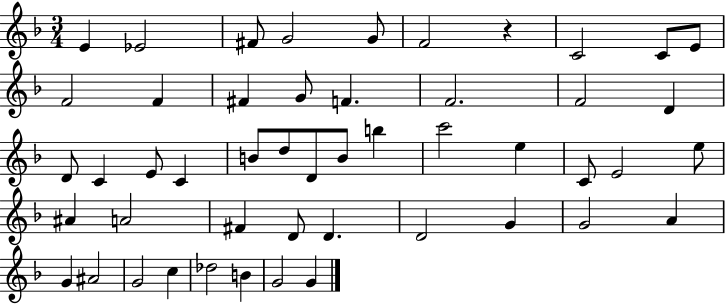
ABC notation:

X:1
T:
M:3/4
L:1/8
K:F
E2 _E4 | ^F G4 G | F4 z2 | C4 C E |
F4 F2 | ^F2 G =F3 | F6 | F4 D2 |
D C2 E C2 | =B d D =B =b2 | c'4 e2 | C E4 e |
^A2 =A4 | ^F2 D D3 | D4 G2 | G4 A2 |
G2 ^A4 | G4 c2 | _d4 =B2 | G4 G2 |]